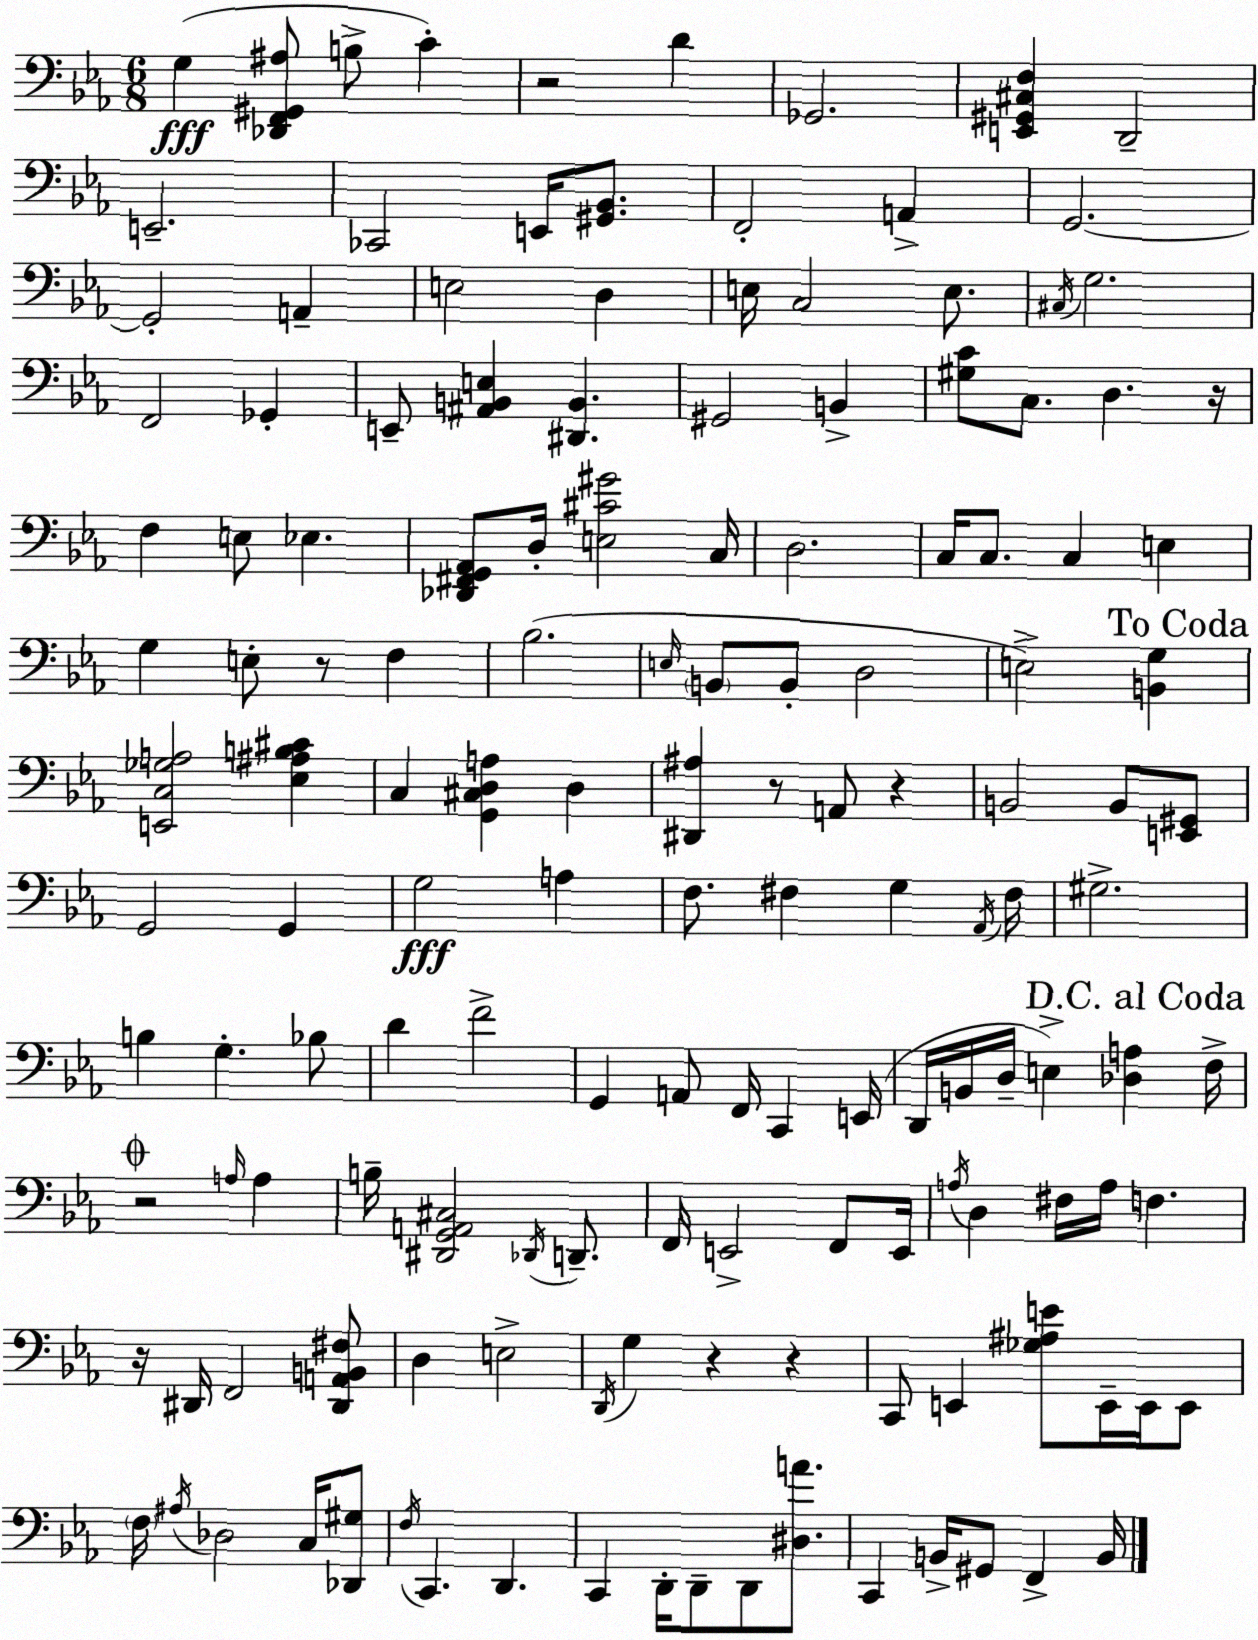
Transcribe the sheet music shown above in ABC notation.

X:1
T:
M:6/8
L:1/8
K:Eb clef=bass
(!fff!G,2 [_D,,F,,^G,,^A,] !accent!=B, .C2) | z4 D2 | _G,,6 | [=E,,^G,,^C,F,]2 !tenuto!D,,4 |
!tenuto!=E,,6 | _C,,4 =E,,/2 [^G,,B,,]3/2 | .F,,4 !accent!=A,,2 | G,,6- |
.G,,4 !tenuto!=A,,2 | =E,4 D,2 | =E,/2 C,4 =E,3/2 | {/^C,/2} G,6 |
F,,4 ._G,,2 | !tenuto!=E,, [^A,,=B,,=E,]2 [^D,,=B,,]3 | ^G,,4 !accent!=B,,2 | [^G,C] C,3/2 D,3 z/2 |
F,2 =E, _E,3 | [_D,,^F,,G,,A,,] .=D,/2 [=E,^C^G]4 =C,/2 | D,6 | C,/2 C,3/2 C,2 =E,2 |
G,2 .=E, z F,2 | (B,6 | {=E,/2} =B,, .=B,, D,4 | !accent!=E,4) [=B,,G,]2 "^To Coda"|
[=E,,C,_G,=A,]4 [_E,^A,=B,^C]2 | C,2 [G,,^C,D,=A,]2 D,2 | [^D,,^A,]2 z =A,, z2 | =B,,4 =B,, [=E,,^G,,] |
G,,4 G,,2 | !fff!G,4 =A,2 | F,3/2 ^F,2 G,2 {/A,,/2} ^F,/2 | !accent!^G,6 |
=B,2 .G,3 _B, | D2 !accent!F4 | G,,2 =A,, F,,/2 C,,2 (=E,,/2 | D,,/2 =B,,/2 !tenuto!D,/2 !accent!=E,2) [_D,=A,]2 !accent!F,/2 "^D.C. al Coda"|
!coda!z4 {=A,/2} =A,2 | !tenuto!=B,/2 [^D,,G,,=A,,^C,]4 {/_D,,/2} !tenuto!=D,,3/2 | F,,/2 !accent!=E,,4 F,, =E,,/2 | {/=A,/2} D,2 ^F,/2 =A,/2 =F,3 |
z/2 ^D,,/2 F,,4 [^D,,=A,,=B,,^F,] | D,2 !accent!=E,4 | {/D,,/2} G,2 z2 z2 | C,, =E,,2 [_G,^A,=E] !tenuto!=E,,/2 =E,,/2 =E,, |
F,/2 {/^A,/2} _D,4 C,/2 [_D,,^G,] | {/F,/2} C,,3 D,,3 | C,,2 .D,,/2 !tenuto!D,, D,, [^D,=A]3/2 | C,,2 !accent!=B,,/2 ^G,, !accent!F,,2 =B,,/2 |]